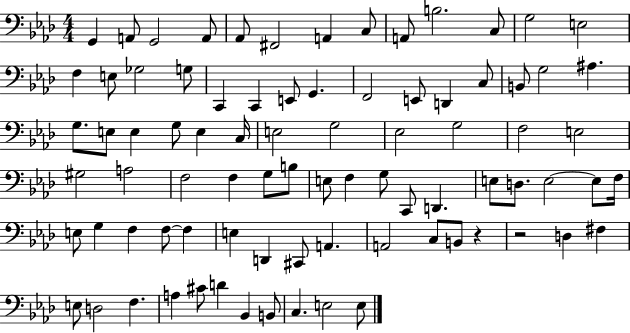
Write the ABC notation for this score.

X:1
T:
M:4/4
L:1/8
K:Ab clef=bass
G,,2 =A,, G,,4 =A,, | A,, ^F,,4 =A,,2 C, | =A,, =B,6 C, | G,4 =E,4 |
F,2 =E, _G,4 =G, | C,,2 C,,2 =E,, G,,3 | F,,4 =E,, =D,,2 C, | =B,, G,4 ^A,3 |
G,3/2 =E, =E,2 G, =E,2 C,/2 | =E,4 G,4 | E,4 G,4 | F,4 =E,4 |
^G,4 =A,4 | F,4 F,2 G, =B, | =E, F,2 G, C,, =D,,3 | =E, =D,3/2 =E,4- =E, F,/2 |
=E, G,2 F,2 F,- F,2 | =E,2 =D,,2 ^C,, =A,,3 | =A,,4 C, =B,, z2 | z4 =D,2 ^F,2 |
=E, =D,4 F,3 | =A,2 ^C =D2 B,,2 =B,, | C,3 =E,4 =E, |]